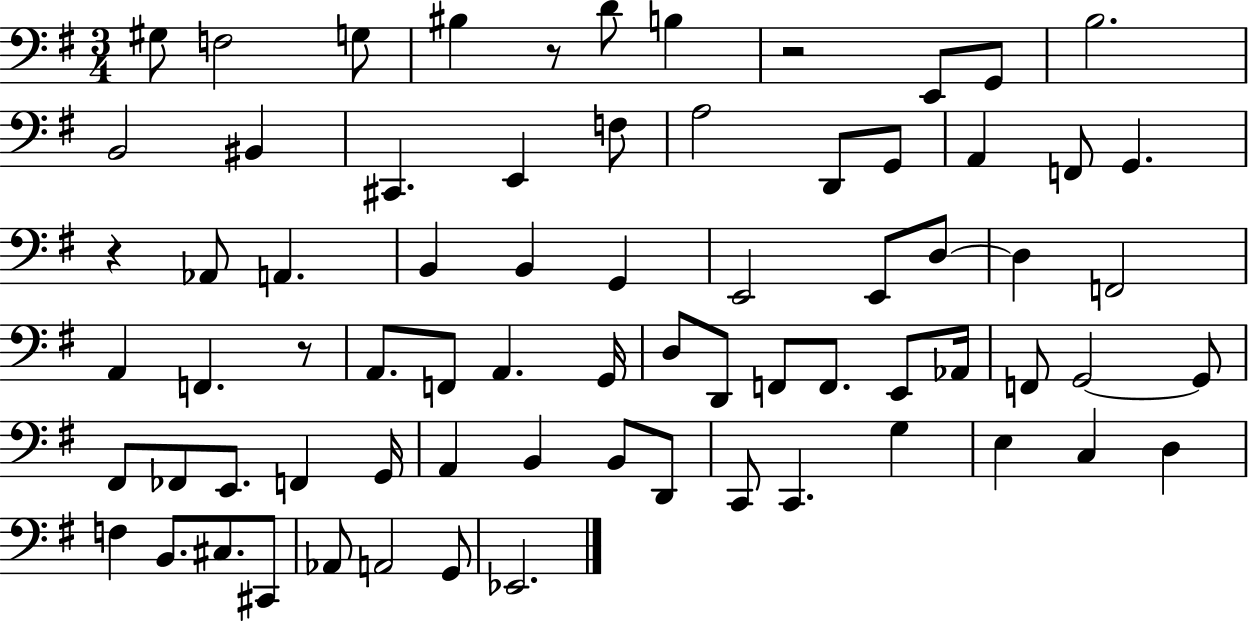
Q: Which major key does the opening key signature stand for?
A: G major